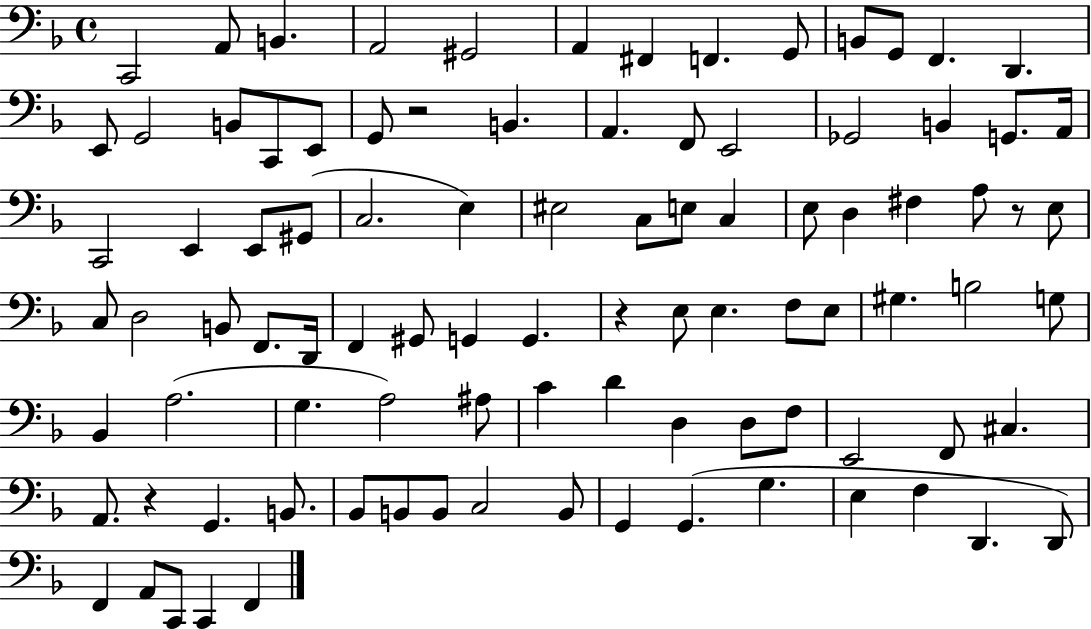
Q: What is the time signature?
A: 4/4